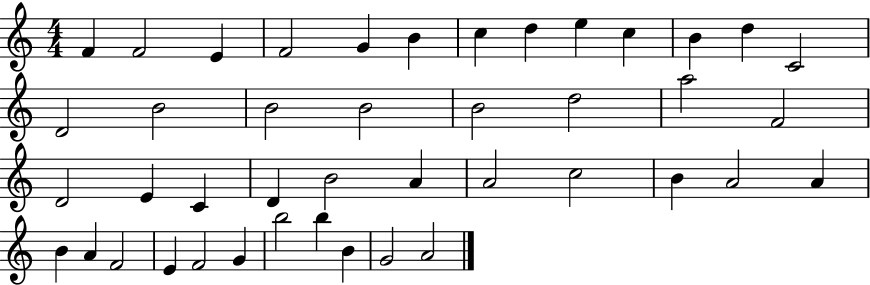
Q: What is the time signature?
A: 4/4